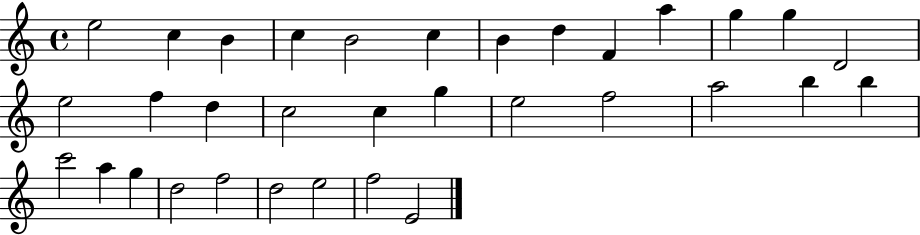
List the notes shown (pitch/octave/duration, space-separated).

E5/h C5/q B4/q C5/q B4/h C5/q B4/q D5/q F4/q A5/q G5/q G5/q D4/h E5/h F5/q D5/q C5/h C5/q G5/q E5/h F5/h A5/h B5/q B5/q C6/h A5/q G5/q D5/h F5/h D5/h E5/h F5/h E4/h